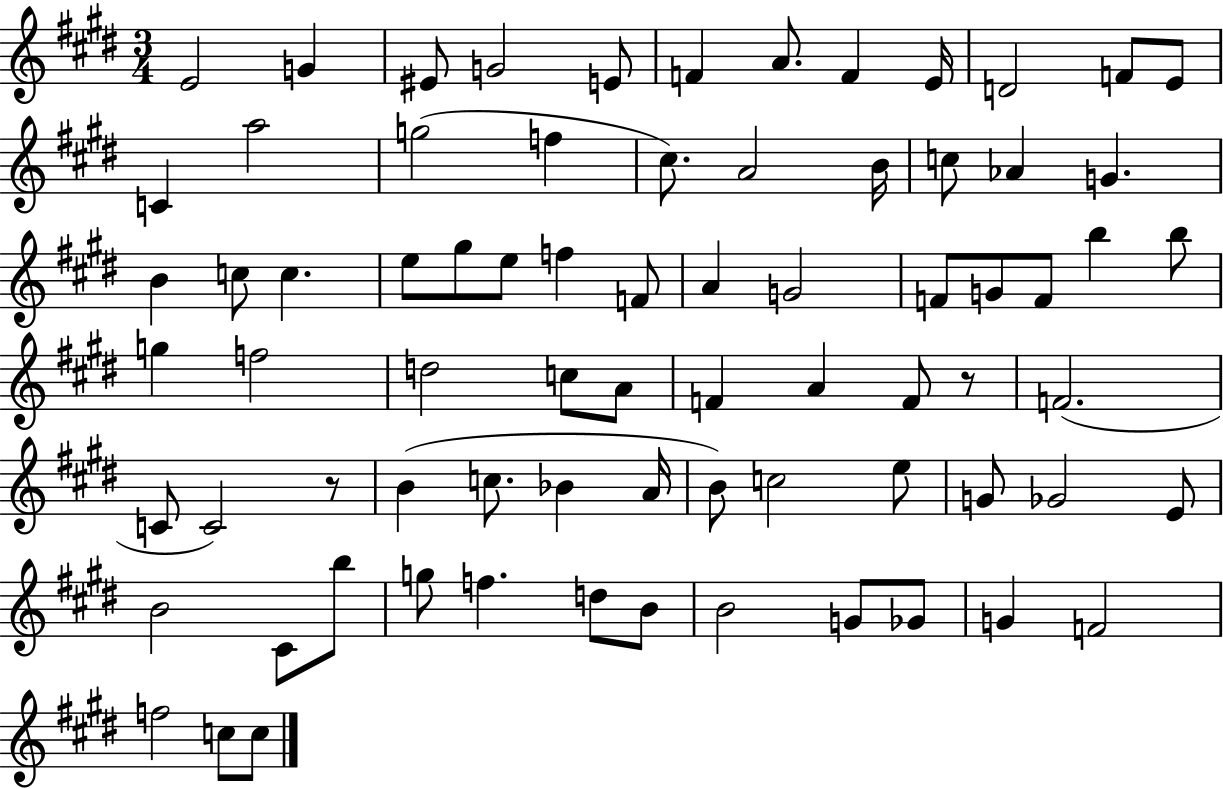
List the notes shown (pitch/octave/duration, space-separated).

E4/h G4/q E#4/e G4/h E4/e F4/q A4/e. F4/q E4/s D4/h F4/e E4/e C4/q A5/h G5/h F5/q C#5/e. A4/h B4/s C5/e Ab4/q G4/q. B4/q C5/e C5/q. E5/e G#5/e E5/e F5/q F4/e A4/q G4/h F4/e G4/e F4/e B5/q B5/e G5/q F5/h D5/h C5/e A4/e F4/q A4/q F4/e R/e F4/h. C4/e C4/h R/e B4/q C5/e. Bb4/q A4/s B4/e C5/h E5/e G4/e Gb4/h E4/e B4/h C#4/e B5/e G5/e F5/q. D5/e B4/e B4/h G4/e Gb4/e G4/q F4/h F5/h C5/e C5/e